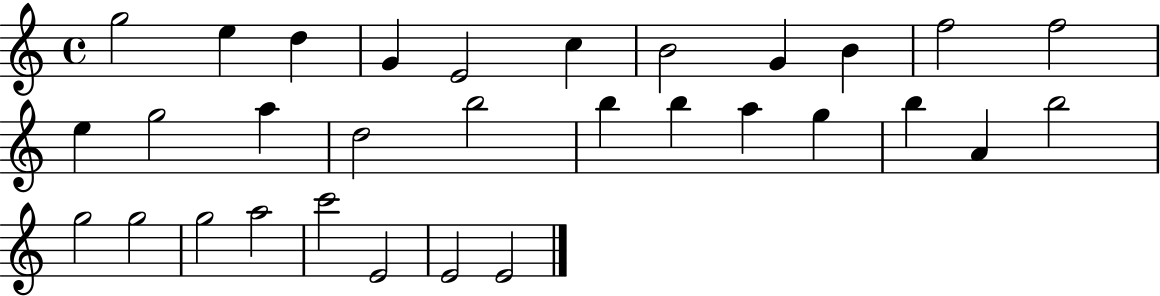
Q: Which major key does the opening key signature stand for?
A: C major